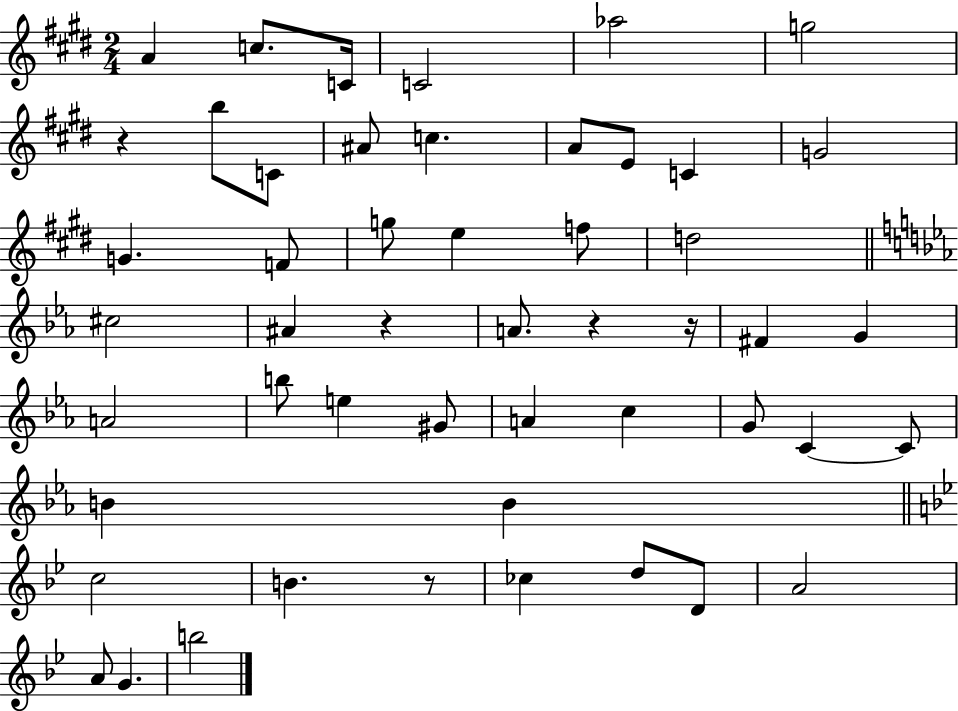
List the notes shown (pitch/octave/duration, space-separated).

A4/q C5/e. C4/s C4/h Ab5/h G5/h R/q B5/e C4/e A#4/e C5/q. A4/e E4/e C4/q G4/h G4/q. F4/e G5/e E5/q F5/e D5/h C#5/h A#4/q R/q A4/e. R/q R/s F#4/q G4/q A4/h B5/e E5/q G#4/e A4/q C5/q G4/e C4/q C4/e B4/q B4/q C5/h B4/q. R/e Cb5/q D5/e D4/e A4/h A4/e G4/q. B5/h